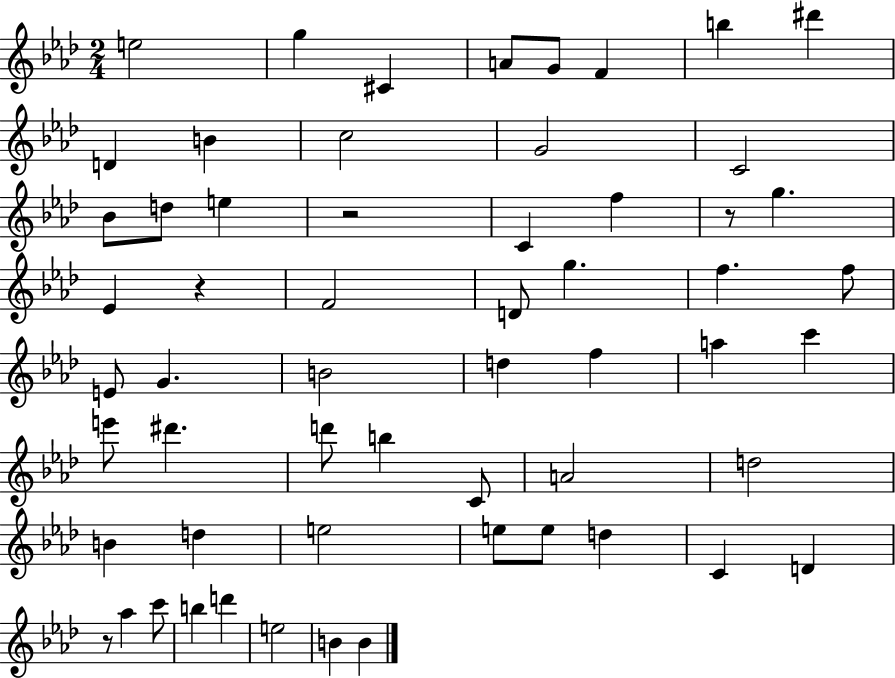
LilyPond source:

{
  \clef treble
  \numericTimeSignature
  \time 2/4
  \key aes \major
  e''2 | g''4 cis'4 | a'8 g'8 f'4 | b''4 dis'''4 | \break d'4 b'4 | c''2 | g'2 | c'2 | \break bes'8 d''8 e''4 | r2 | c'4 f''4 | r8 g''4. | \break ees'4 r4 | f'2 | d'8 g''4. | f''4. f''8 | \break e'8 g'4. | b'2 | d''4 f''4 | a''4 c'''4 | \break e'''8 dis'''4. | d'''8 b''4 c'8 | a'2 | d''2 | \break b'4 d''4 | e''2 | e''8 e''8 d''4 | c'4 d'4 | \break r8 aes''4 c'''8 | b''4 d'''4 | e''2 | b'4 b'4 | \break \bar "|."
}